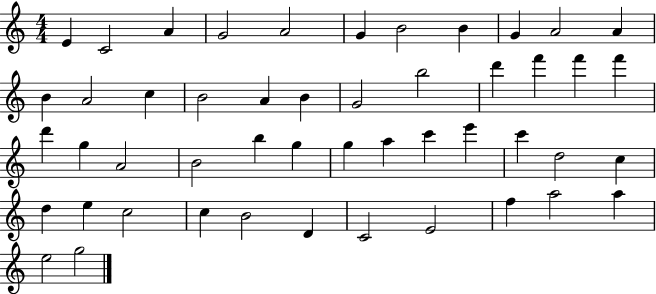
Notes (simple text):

E4/q C4/h A4/q G4/h A4/h G4/q B4/h B4/q G4/q A4/h A4/q B4/q A4/h C5/q B4/h A4/q B4/q G4/h B5/h D6/q F6/q F6/q F6/q D6/q G5/q A4/h B4/h B5/q G5/q G5/q A5/q C6/q E6/q C6/q D5/h C5/q D5/q E5/q C5/h C5/q B4/h D4/q C4/h E4/h F5/q A5/h A5/q E5/h G5/h